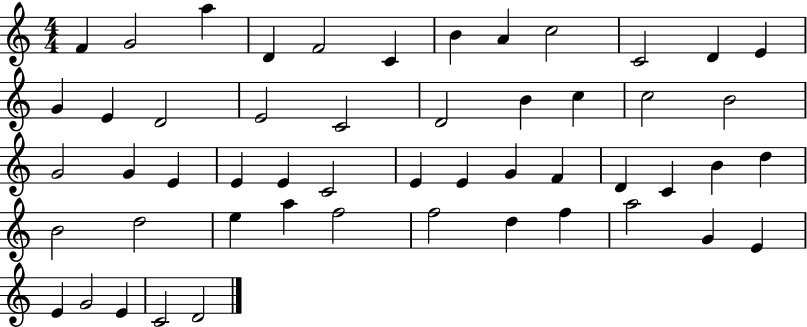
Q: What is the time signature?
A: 4/4